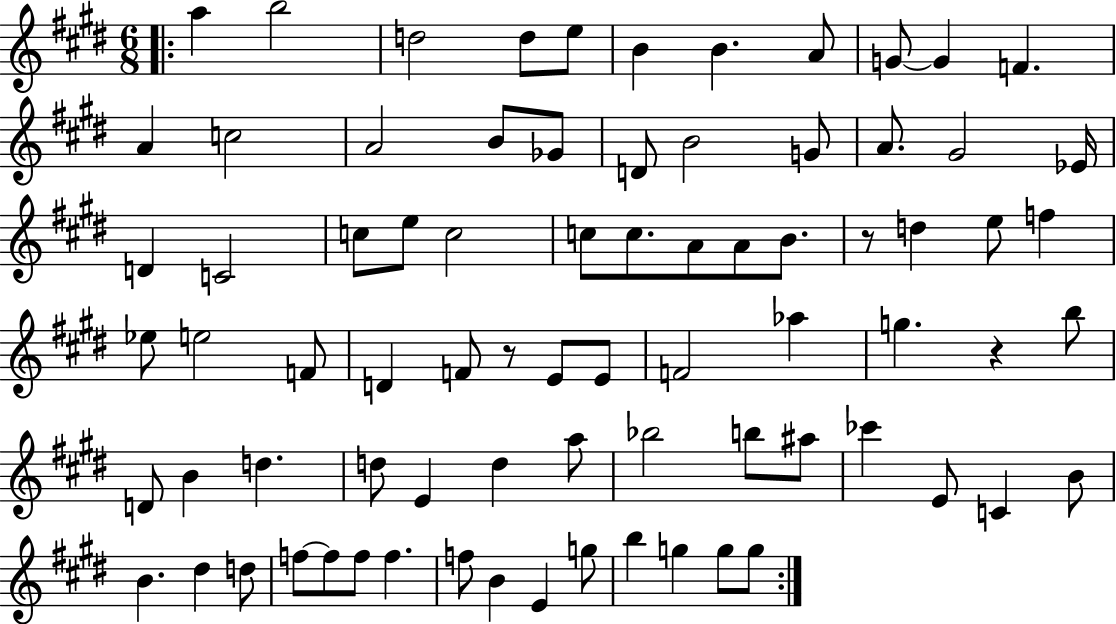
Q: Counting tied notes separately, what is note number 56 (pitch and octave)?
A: A#5